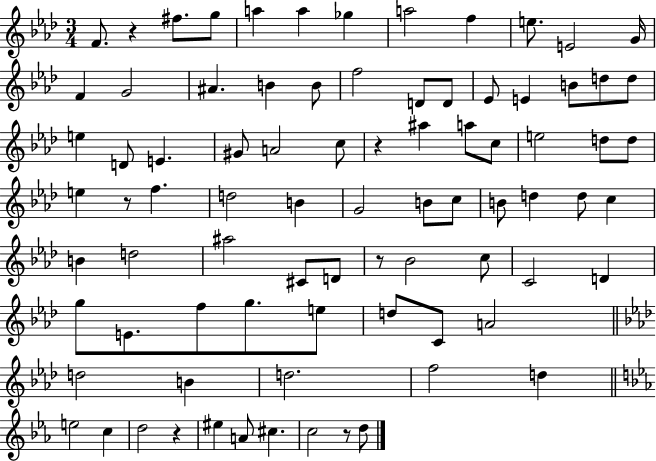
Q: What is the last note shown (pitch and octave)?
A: D5